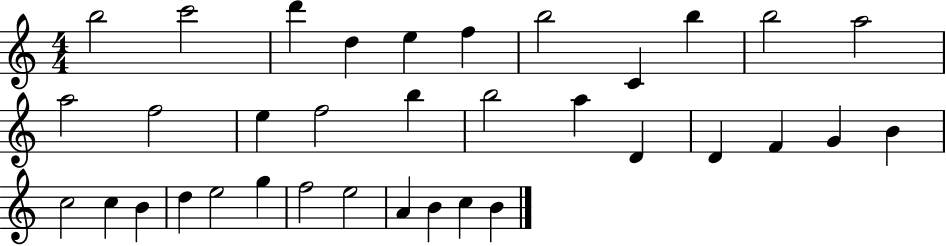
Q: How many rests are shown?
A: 0